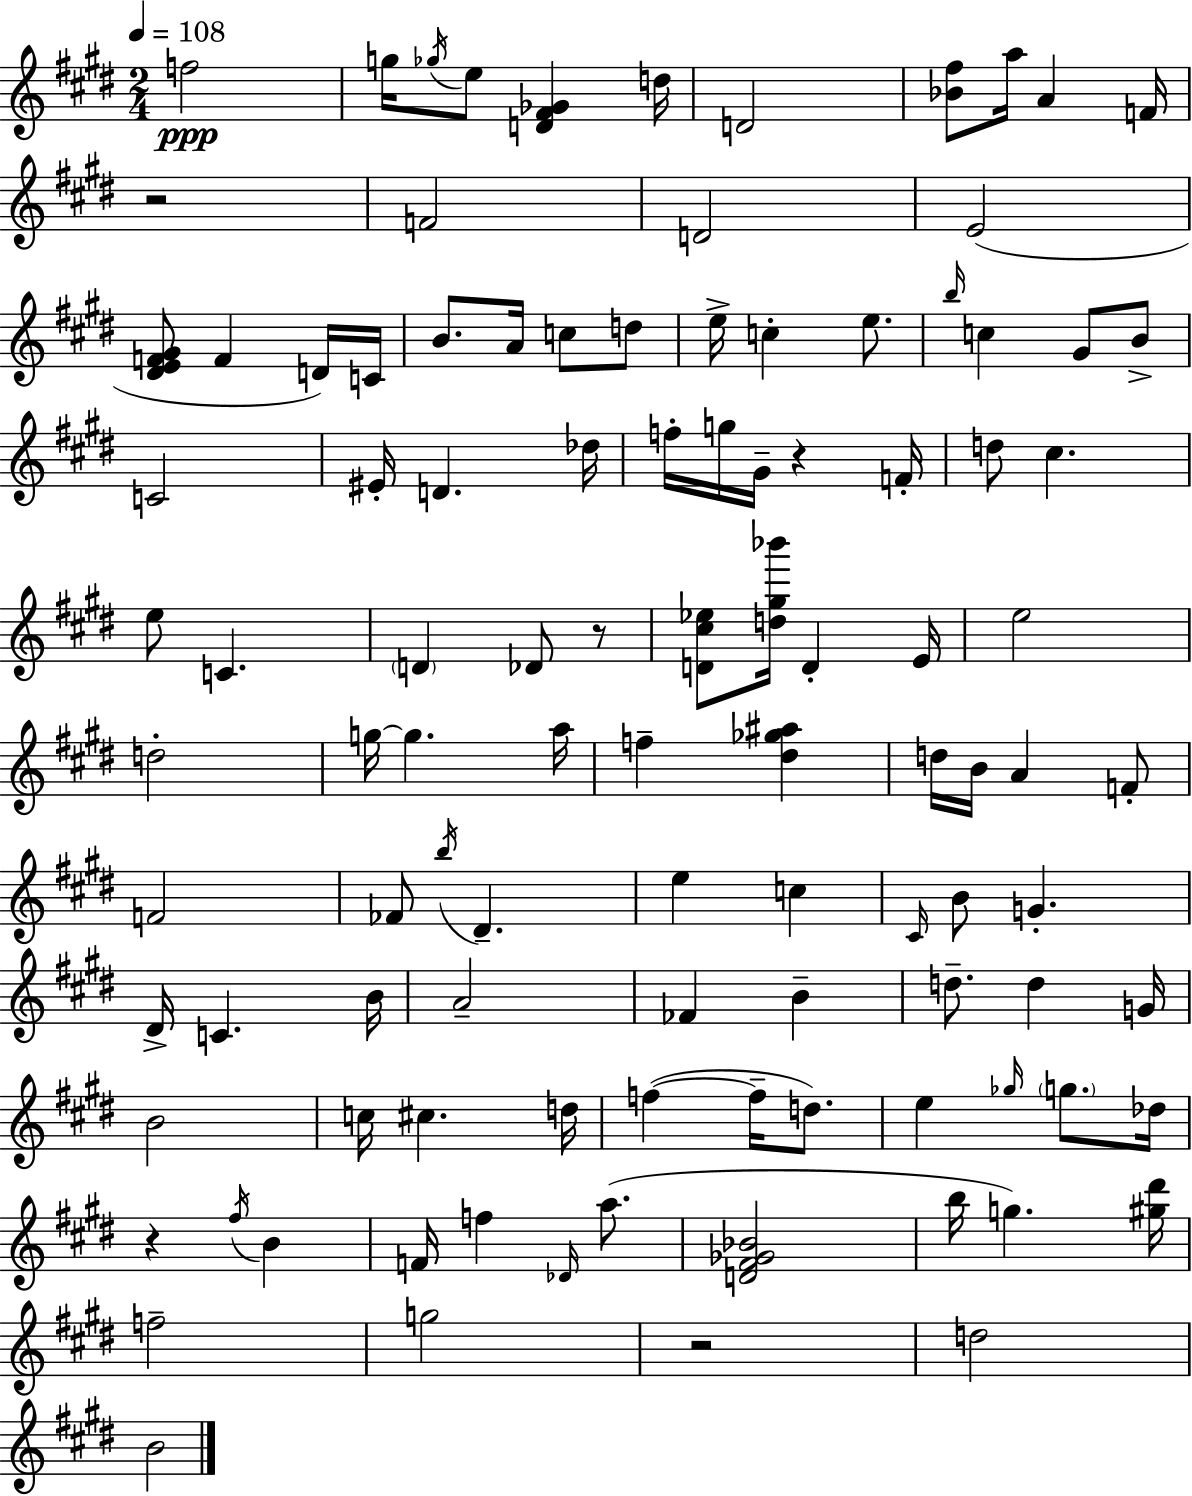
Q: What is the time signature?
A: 2/4